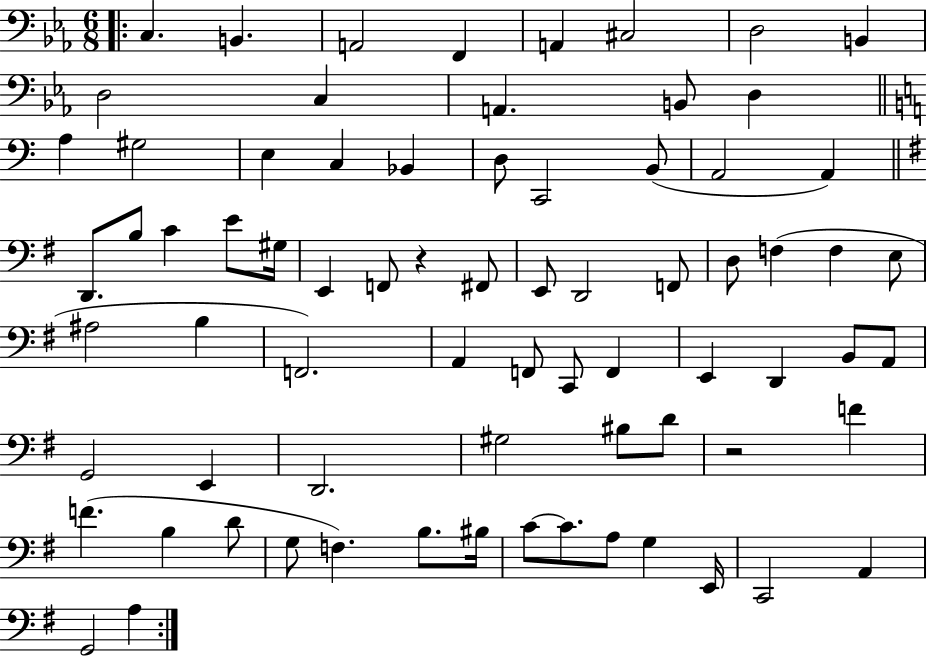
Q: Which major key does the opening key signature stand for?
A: Eb major